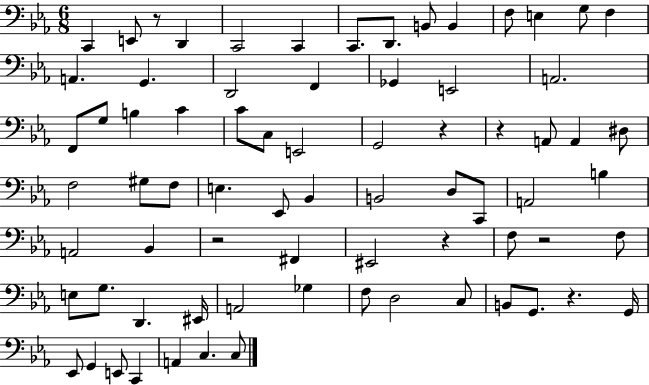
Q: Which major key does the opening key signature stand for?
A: Eb major